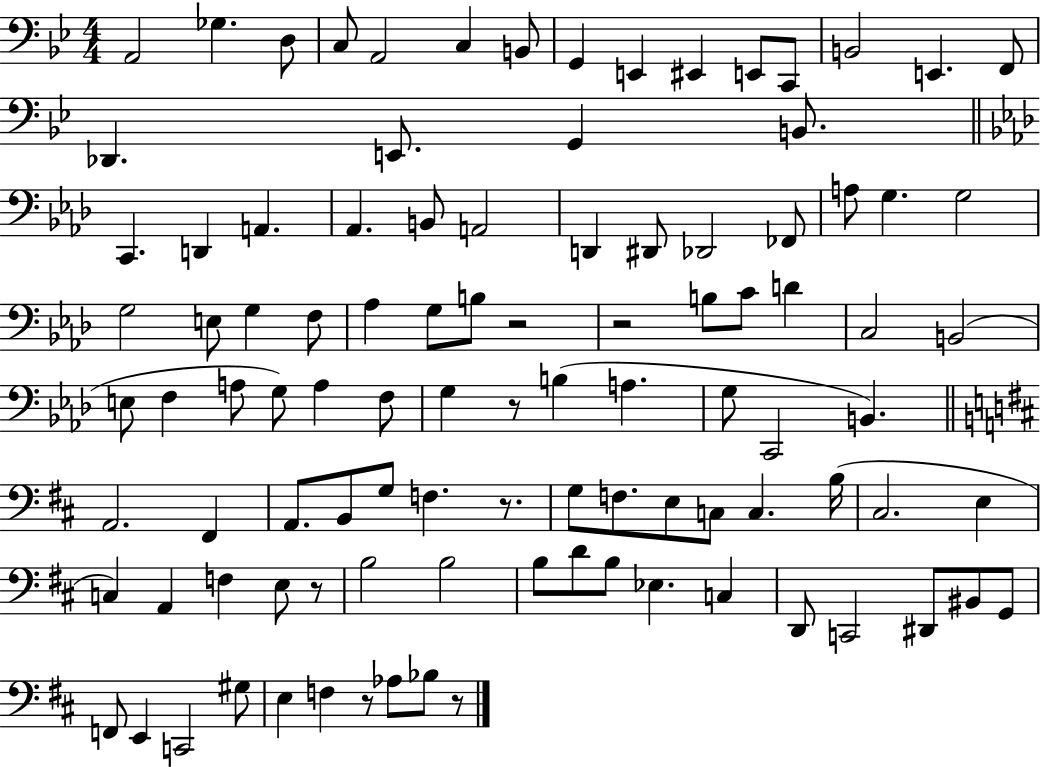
A2/h Gb3/q. D3/e C3/e A2/h C3/q B2/e G2/q E2/q E#2/q E2/e C2/e B2/h E2/q. F2/e Db2/q. E2/e. G2/q B2/e. C2/q. D2/q A2/q. Ab2/q. B2/e A2/h D2/q D#2/e Db2/h Fb2/e A3/e G3/q. G3/h G3/h E3/e G3/q F3/e Ab3/q G3/e B3/e R/h R/h B3/e C4/e D4/q C3/h B2/h E3/e F3/q A3/e G3/e A3/q F3/e G3/q R/e B3/q A3/q. G3/e C2/h B2/q. A2/h. F#2/q A2/e. B2/e G3/e F3/q. R/e. G3/e F3/e. E3/e C3/e C3/q. B3/s C#3/h. E3/q C3/q A2/q F3/q E3/e R/e B3/h B3/h B3/e D4/e B3/e Eb3/q. C3/q D2/e C2/h D#2/e B#2/e G2/e F2/e E2/q C2/h G#3/e E3/q F3/q R/e Ab3/e Bb3/e R/e